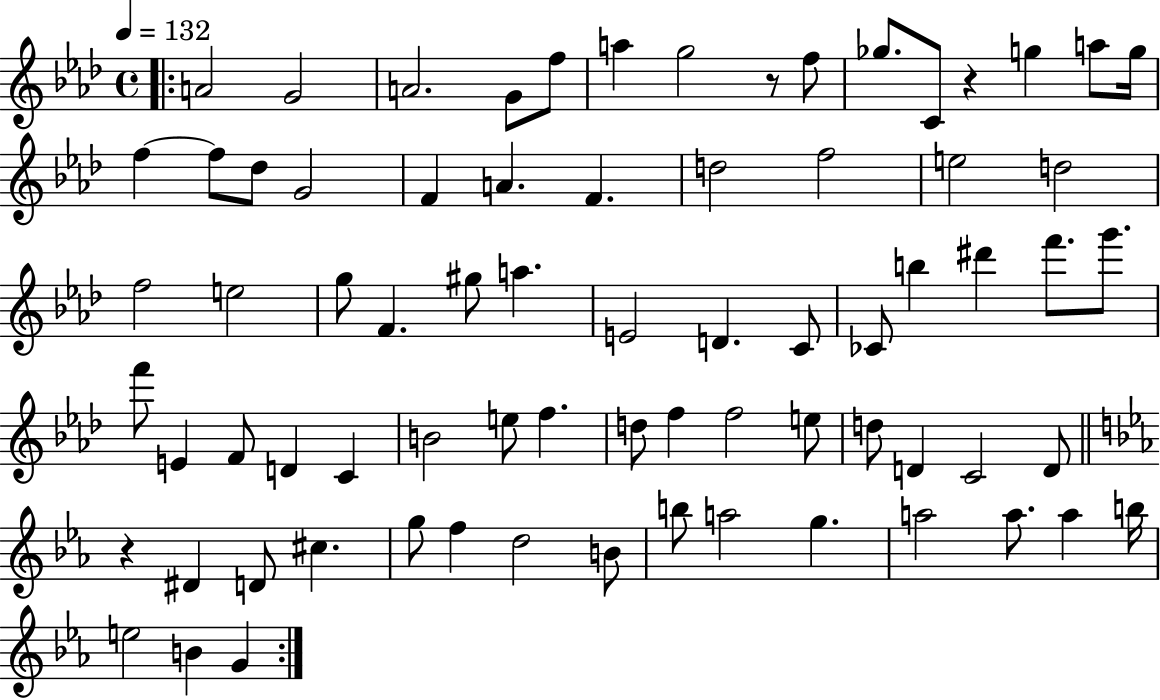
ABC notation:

X:1
T:
M:C
L:1/8
Q:1/4=132
K:Ab
|: =A4 G4 | =A6 G f | =a2 g4 z f | _g3/2 C z2 =g2 =a =g/2 |
f2- f d G4 | F2 =A3 F3 | =d4 f4 | =e4 =d4 |
f4 =e4 | g F3 ^g =a3 | =E4 =D3 C | _C =b2 ^d'2 f'3/2 g'3/2 |
f' =E2 F =D2 C2 | =B4 =e f3 | =d f2 f4 =e | =d =D2 C4 =D ||
K:Cm
z2 ^D2 =D ^c3 | g f2 d4 =B | =b =a4 g3 | =a4 =a3/2 =a2 =b/2 |
=e4 =B2 G2 :|